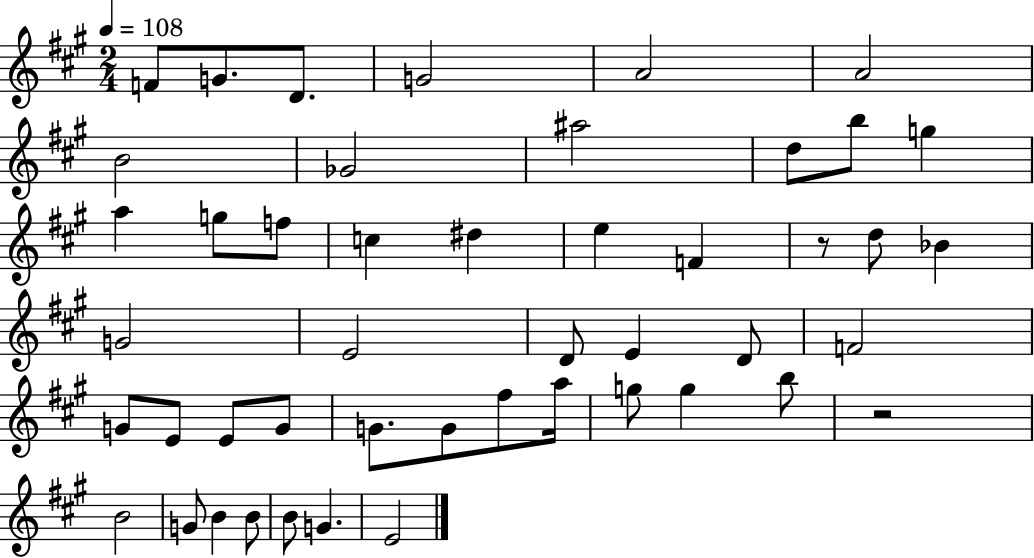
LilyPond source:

{
  \clef treble
  \numericTimeSignature
  \time 2/4
  \key a \major
  \tempo 4 = 108
  f'8 g'8. d'8. | g'2 | a'2 | a'2 | \break b'2 | ges'2 | ais''2 | d''8 b''8 g''4 | \break a''4 g''8 f''8 | c''4 dis''4 | e''4 f'4 | r8 d''8 bes'4 | \break g'2 | e'2 | d'8 e'4 d'8 | f'2 | \break g'8 e'8 e'8 g'8 | g'8. g'8 fis''8 a''16 | g''8 g''4 b''8 | r2 | \break b'2 | g'8 b'4 b'8 | b'8 g'4. | e'2 | \break \bar "|."
}